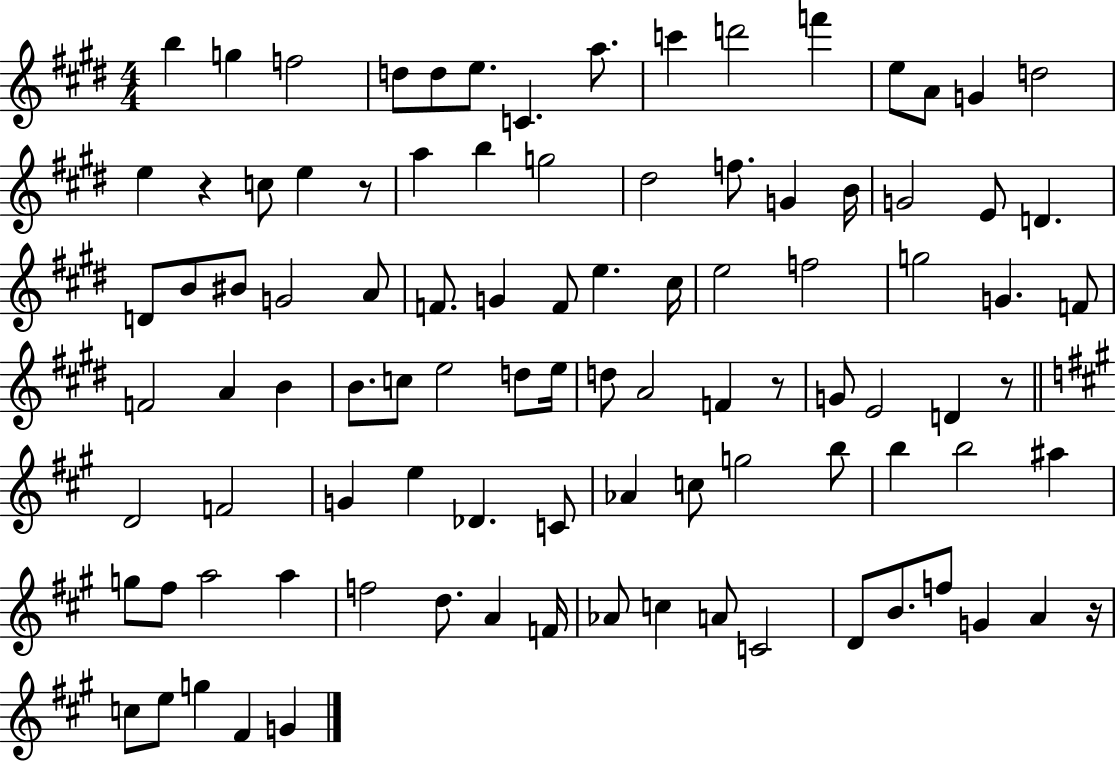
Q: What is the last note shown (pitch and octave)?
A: G4